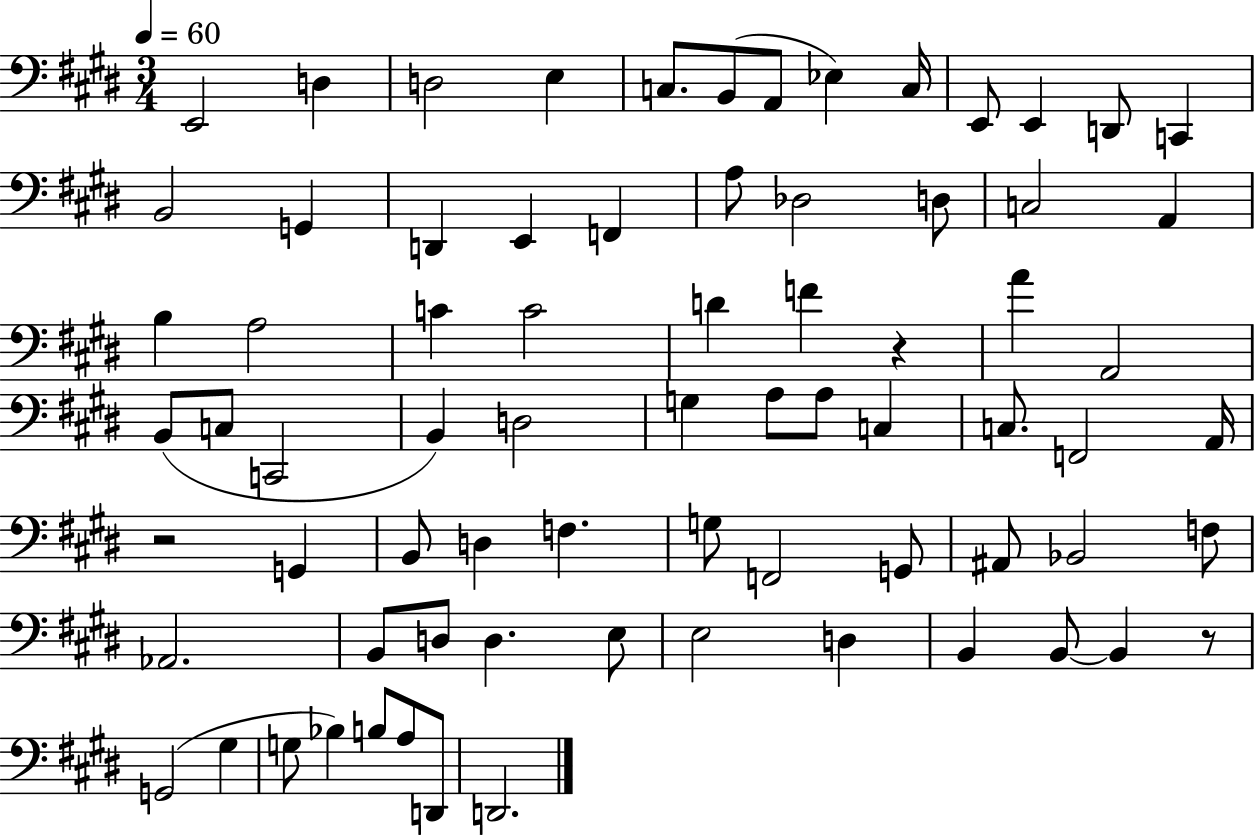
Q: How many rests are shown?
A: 3